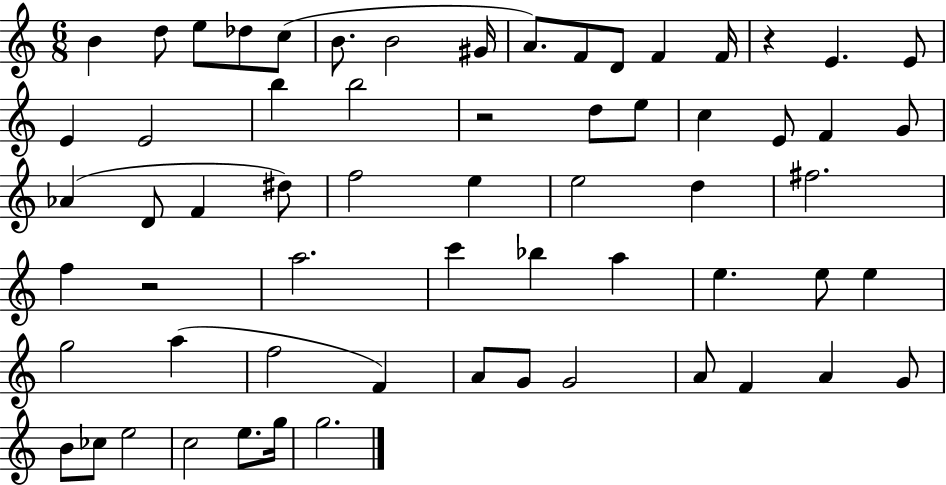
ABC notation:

X:1
T:
M:6/8
L:1/8
K:C
B2 d e _d (c | B3/2 B4 ^G/2 | A3/2) F D F2 F/2 | z2 E3 E |
E2 E4 | b2 b4 | z4 d e | c2 E F2 G |
(_A2 D F2 ^d) | f4 e2 | e4 d2 | ^f6 |
f2 z4 | a6 | c'2 _b2 a2 | e3 e e2 |
g4 (a2 | f4 F2) | A G G4 | A F2 A2 G |
B _c e4 | c4 e3/2 g/2 | g6 |]